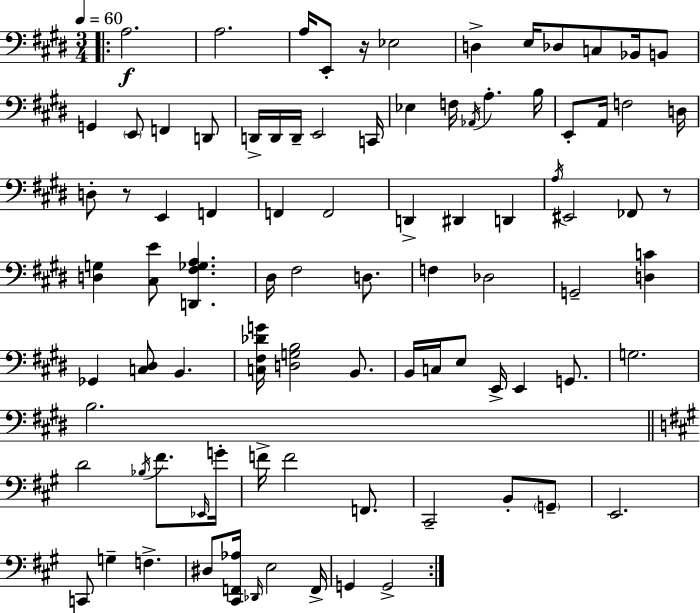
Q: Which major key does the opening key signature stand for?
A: E major